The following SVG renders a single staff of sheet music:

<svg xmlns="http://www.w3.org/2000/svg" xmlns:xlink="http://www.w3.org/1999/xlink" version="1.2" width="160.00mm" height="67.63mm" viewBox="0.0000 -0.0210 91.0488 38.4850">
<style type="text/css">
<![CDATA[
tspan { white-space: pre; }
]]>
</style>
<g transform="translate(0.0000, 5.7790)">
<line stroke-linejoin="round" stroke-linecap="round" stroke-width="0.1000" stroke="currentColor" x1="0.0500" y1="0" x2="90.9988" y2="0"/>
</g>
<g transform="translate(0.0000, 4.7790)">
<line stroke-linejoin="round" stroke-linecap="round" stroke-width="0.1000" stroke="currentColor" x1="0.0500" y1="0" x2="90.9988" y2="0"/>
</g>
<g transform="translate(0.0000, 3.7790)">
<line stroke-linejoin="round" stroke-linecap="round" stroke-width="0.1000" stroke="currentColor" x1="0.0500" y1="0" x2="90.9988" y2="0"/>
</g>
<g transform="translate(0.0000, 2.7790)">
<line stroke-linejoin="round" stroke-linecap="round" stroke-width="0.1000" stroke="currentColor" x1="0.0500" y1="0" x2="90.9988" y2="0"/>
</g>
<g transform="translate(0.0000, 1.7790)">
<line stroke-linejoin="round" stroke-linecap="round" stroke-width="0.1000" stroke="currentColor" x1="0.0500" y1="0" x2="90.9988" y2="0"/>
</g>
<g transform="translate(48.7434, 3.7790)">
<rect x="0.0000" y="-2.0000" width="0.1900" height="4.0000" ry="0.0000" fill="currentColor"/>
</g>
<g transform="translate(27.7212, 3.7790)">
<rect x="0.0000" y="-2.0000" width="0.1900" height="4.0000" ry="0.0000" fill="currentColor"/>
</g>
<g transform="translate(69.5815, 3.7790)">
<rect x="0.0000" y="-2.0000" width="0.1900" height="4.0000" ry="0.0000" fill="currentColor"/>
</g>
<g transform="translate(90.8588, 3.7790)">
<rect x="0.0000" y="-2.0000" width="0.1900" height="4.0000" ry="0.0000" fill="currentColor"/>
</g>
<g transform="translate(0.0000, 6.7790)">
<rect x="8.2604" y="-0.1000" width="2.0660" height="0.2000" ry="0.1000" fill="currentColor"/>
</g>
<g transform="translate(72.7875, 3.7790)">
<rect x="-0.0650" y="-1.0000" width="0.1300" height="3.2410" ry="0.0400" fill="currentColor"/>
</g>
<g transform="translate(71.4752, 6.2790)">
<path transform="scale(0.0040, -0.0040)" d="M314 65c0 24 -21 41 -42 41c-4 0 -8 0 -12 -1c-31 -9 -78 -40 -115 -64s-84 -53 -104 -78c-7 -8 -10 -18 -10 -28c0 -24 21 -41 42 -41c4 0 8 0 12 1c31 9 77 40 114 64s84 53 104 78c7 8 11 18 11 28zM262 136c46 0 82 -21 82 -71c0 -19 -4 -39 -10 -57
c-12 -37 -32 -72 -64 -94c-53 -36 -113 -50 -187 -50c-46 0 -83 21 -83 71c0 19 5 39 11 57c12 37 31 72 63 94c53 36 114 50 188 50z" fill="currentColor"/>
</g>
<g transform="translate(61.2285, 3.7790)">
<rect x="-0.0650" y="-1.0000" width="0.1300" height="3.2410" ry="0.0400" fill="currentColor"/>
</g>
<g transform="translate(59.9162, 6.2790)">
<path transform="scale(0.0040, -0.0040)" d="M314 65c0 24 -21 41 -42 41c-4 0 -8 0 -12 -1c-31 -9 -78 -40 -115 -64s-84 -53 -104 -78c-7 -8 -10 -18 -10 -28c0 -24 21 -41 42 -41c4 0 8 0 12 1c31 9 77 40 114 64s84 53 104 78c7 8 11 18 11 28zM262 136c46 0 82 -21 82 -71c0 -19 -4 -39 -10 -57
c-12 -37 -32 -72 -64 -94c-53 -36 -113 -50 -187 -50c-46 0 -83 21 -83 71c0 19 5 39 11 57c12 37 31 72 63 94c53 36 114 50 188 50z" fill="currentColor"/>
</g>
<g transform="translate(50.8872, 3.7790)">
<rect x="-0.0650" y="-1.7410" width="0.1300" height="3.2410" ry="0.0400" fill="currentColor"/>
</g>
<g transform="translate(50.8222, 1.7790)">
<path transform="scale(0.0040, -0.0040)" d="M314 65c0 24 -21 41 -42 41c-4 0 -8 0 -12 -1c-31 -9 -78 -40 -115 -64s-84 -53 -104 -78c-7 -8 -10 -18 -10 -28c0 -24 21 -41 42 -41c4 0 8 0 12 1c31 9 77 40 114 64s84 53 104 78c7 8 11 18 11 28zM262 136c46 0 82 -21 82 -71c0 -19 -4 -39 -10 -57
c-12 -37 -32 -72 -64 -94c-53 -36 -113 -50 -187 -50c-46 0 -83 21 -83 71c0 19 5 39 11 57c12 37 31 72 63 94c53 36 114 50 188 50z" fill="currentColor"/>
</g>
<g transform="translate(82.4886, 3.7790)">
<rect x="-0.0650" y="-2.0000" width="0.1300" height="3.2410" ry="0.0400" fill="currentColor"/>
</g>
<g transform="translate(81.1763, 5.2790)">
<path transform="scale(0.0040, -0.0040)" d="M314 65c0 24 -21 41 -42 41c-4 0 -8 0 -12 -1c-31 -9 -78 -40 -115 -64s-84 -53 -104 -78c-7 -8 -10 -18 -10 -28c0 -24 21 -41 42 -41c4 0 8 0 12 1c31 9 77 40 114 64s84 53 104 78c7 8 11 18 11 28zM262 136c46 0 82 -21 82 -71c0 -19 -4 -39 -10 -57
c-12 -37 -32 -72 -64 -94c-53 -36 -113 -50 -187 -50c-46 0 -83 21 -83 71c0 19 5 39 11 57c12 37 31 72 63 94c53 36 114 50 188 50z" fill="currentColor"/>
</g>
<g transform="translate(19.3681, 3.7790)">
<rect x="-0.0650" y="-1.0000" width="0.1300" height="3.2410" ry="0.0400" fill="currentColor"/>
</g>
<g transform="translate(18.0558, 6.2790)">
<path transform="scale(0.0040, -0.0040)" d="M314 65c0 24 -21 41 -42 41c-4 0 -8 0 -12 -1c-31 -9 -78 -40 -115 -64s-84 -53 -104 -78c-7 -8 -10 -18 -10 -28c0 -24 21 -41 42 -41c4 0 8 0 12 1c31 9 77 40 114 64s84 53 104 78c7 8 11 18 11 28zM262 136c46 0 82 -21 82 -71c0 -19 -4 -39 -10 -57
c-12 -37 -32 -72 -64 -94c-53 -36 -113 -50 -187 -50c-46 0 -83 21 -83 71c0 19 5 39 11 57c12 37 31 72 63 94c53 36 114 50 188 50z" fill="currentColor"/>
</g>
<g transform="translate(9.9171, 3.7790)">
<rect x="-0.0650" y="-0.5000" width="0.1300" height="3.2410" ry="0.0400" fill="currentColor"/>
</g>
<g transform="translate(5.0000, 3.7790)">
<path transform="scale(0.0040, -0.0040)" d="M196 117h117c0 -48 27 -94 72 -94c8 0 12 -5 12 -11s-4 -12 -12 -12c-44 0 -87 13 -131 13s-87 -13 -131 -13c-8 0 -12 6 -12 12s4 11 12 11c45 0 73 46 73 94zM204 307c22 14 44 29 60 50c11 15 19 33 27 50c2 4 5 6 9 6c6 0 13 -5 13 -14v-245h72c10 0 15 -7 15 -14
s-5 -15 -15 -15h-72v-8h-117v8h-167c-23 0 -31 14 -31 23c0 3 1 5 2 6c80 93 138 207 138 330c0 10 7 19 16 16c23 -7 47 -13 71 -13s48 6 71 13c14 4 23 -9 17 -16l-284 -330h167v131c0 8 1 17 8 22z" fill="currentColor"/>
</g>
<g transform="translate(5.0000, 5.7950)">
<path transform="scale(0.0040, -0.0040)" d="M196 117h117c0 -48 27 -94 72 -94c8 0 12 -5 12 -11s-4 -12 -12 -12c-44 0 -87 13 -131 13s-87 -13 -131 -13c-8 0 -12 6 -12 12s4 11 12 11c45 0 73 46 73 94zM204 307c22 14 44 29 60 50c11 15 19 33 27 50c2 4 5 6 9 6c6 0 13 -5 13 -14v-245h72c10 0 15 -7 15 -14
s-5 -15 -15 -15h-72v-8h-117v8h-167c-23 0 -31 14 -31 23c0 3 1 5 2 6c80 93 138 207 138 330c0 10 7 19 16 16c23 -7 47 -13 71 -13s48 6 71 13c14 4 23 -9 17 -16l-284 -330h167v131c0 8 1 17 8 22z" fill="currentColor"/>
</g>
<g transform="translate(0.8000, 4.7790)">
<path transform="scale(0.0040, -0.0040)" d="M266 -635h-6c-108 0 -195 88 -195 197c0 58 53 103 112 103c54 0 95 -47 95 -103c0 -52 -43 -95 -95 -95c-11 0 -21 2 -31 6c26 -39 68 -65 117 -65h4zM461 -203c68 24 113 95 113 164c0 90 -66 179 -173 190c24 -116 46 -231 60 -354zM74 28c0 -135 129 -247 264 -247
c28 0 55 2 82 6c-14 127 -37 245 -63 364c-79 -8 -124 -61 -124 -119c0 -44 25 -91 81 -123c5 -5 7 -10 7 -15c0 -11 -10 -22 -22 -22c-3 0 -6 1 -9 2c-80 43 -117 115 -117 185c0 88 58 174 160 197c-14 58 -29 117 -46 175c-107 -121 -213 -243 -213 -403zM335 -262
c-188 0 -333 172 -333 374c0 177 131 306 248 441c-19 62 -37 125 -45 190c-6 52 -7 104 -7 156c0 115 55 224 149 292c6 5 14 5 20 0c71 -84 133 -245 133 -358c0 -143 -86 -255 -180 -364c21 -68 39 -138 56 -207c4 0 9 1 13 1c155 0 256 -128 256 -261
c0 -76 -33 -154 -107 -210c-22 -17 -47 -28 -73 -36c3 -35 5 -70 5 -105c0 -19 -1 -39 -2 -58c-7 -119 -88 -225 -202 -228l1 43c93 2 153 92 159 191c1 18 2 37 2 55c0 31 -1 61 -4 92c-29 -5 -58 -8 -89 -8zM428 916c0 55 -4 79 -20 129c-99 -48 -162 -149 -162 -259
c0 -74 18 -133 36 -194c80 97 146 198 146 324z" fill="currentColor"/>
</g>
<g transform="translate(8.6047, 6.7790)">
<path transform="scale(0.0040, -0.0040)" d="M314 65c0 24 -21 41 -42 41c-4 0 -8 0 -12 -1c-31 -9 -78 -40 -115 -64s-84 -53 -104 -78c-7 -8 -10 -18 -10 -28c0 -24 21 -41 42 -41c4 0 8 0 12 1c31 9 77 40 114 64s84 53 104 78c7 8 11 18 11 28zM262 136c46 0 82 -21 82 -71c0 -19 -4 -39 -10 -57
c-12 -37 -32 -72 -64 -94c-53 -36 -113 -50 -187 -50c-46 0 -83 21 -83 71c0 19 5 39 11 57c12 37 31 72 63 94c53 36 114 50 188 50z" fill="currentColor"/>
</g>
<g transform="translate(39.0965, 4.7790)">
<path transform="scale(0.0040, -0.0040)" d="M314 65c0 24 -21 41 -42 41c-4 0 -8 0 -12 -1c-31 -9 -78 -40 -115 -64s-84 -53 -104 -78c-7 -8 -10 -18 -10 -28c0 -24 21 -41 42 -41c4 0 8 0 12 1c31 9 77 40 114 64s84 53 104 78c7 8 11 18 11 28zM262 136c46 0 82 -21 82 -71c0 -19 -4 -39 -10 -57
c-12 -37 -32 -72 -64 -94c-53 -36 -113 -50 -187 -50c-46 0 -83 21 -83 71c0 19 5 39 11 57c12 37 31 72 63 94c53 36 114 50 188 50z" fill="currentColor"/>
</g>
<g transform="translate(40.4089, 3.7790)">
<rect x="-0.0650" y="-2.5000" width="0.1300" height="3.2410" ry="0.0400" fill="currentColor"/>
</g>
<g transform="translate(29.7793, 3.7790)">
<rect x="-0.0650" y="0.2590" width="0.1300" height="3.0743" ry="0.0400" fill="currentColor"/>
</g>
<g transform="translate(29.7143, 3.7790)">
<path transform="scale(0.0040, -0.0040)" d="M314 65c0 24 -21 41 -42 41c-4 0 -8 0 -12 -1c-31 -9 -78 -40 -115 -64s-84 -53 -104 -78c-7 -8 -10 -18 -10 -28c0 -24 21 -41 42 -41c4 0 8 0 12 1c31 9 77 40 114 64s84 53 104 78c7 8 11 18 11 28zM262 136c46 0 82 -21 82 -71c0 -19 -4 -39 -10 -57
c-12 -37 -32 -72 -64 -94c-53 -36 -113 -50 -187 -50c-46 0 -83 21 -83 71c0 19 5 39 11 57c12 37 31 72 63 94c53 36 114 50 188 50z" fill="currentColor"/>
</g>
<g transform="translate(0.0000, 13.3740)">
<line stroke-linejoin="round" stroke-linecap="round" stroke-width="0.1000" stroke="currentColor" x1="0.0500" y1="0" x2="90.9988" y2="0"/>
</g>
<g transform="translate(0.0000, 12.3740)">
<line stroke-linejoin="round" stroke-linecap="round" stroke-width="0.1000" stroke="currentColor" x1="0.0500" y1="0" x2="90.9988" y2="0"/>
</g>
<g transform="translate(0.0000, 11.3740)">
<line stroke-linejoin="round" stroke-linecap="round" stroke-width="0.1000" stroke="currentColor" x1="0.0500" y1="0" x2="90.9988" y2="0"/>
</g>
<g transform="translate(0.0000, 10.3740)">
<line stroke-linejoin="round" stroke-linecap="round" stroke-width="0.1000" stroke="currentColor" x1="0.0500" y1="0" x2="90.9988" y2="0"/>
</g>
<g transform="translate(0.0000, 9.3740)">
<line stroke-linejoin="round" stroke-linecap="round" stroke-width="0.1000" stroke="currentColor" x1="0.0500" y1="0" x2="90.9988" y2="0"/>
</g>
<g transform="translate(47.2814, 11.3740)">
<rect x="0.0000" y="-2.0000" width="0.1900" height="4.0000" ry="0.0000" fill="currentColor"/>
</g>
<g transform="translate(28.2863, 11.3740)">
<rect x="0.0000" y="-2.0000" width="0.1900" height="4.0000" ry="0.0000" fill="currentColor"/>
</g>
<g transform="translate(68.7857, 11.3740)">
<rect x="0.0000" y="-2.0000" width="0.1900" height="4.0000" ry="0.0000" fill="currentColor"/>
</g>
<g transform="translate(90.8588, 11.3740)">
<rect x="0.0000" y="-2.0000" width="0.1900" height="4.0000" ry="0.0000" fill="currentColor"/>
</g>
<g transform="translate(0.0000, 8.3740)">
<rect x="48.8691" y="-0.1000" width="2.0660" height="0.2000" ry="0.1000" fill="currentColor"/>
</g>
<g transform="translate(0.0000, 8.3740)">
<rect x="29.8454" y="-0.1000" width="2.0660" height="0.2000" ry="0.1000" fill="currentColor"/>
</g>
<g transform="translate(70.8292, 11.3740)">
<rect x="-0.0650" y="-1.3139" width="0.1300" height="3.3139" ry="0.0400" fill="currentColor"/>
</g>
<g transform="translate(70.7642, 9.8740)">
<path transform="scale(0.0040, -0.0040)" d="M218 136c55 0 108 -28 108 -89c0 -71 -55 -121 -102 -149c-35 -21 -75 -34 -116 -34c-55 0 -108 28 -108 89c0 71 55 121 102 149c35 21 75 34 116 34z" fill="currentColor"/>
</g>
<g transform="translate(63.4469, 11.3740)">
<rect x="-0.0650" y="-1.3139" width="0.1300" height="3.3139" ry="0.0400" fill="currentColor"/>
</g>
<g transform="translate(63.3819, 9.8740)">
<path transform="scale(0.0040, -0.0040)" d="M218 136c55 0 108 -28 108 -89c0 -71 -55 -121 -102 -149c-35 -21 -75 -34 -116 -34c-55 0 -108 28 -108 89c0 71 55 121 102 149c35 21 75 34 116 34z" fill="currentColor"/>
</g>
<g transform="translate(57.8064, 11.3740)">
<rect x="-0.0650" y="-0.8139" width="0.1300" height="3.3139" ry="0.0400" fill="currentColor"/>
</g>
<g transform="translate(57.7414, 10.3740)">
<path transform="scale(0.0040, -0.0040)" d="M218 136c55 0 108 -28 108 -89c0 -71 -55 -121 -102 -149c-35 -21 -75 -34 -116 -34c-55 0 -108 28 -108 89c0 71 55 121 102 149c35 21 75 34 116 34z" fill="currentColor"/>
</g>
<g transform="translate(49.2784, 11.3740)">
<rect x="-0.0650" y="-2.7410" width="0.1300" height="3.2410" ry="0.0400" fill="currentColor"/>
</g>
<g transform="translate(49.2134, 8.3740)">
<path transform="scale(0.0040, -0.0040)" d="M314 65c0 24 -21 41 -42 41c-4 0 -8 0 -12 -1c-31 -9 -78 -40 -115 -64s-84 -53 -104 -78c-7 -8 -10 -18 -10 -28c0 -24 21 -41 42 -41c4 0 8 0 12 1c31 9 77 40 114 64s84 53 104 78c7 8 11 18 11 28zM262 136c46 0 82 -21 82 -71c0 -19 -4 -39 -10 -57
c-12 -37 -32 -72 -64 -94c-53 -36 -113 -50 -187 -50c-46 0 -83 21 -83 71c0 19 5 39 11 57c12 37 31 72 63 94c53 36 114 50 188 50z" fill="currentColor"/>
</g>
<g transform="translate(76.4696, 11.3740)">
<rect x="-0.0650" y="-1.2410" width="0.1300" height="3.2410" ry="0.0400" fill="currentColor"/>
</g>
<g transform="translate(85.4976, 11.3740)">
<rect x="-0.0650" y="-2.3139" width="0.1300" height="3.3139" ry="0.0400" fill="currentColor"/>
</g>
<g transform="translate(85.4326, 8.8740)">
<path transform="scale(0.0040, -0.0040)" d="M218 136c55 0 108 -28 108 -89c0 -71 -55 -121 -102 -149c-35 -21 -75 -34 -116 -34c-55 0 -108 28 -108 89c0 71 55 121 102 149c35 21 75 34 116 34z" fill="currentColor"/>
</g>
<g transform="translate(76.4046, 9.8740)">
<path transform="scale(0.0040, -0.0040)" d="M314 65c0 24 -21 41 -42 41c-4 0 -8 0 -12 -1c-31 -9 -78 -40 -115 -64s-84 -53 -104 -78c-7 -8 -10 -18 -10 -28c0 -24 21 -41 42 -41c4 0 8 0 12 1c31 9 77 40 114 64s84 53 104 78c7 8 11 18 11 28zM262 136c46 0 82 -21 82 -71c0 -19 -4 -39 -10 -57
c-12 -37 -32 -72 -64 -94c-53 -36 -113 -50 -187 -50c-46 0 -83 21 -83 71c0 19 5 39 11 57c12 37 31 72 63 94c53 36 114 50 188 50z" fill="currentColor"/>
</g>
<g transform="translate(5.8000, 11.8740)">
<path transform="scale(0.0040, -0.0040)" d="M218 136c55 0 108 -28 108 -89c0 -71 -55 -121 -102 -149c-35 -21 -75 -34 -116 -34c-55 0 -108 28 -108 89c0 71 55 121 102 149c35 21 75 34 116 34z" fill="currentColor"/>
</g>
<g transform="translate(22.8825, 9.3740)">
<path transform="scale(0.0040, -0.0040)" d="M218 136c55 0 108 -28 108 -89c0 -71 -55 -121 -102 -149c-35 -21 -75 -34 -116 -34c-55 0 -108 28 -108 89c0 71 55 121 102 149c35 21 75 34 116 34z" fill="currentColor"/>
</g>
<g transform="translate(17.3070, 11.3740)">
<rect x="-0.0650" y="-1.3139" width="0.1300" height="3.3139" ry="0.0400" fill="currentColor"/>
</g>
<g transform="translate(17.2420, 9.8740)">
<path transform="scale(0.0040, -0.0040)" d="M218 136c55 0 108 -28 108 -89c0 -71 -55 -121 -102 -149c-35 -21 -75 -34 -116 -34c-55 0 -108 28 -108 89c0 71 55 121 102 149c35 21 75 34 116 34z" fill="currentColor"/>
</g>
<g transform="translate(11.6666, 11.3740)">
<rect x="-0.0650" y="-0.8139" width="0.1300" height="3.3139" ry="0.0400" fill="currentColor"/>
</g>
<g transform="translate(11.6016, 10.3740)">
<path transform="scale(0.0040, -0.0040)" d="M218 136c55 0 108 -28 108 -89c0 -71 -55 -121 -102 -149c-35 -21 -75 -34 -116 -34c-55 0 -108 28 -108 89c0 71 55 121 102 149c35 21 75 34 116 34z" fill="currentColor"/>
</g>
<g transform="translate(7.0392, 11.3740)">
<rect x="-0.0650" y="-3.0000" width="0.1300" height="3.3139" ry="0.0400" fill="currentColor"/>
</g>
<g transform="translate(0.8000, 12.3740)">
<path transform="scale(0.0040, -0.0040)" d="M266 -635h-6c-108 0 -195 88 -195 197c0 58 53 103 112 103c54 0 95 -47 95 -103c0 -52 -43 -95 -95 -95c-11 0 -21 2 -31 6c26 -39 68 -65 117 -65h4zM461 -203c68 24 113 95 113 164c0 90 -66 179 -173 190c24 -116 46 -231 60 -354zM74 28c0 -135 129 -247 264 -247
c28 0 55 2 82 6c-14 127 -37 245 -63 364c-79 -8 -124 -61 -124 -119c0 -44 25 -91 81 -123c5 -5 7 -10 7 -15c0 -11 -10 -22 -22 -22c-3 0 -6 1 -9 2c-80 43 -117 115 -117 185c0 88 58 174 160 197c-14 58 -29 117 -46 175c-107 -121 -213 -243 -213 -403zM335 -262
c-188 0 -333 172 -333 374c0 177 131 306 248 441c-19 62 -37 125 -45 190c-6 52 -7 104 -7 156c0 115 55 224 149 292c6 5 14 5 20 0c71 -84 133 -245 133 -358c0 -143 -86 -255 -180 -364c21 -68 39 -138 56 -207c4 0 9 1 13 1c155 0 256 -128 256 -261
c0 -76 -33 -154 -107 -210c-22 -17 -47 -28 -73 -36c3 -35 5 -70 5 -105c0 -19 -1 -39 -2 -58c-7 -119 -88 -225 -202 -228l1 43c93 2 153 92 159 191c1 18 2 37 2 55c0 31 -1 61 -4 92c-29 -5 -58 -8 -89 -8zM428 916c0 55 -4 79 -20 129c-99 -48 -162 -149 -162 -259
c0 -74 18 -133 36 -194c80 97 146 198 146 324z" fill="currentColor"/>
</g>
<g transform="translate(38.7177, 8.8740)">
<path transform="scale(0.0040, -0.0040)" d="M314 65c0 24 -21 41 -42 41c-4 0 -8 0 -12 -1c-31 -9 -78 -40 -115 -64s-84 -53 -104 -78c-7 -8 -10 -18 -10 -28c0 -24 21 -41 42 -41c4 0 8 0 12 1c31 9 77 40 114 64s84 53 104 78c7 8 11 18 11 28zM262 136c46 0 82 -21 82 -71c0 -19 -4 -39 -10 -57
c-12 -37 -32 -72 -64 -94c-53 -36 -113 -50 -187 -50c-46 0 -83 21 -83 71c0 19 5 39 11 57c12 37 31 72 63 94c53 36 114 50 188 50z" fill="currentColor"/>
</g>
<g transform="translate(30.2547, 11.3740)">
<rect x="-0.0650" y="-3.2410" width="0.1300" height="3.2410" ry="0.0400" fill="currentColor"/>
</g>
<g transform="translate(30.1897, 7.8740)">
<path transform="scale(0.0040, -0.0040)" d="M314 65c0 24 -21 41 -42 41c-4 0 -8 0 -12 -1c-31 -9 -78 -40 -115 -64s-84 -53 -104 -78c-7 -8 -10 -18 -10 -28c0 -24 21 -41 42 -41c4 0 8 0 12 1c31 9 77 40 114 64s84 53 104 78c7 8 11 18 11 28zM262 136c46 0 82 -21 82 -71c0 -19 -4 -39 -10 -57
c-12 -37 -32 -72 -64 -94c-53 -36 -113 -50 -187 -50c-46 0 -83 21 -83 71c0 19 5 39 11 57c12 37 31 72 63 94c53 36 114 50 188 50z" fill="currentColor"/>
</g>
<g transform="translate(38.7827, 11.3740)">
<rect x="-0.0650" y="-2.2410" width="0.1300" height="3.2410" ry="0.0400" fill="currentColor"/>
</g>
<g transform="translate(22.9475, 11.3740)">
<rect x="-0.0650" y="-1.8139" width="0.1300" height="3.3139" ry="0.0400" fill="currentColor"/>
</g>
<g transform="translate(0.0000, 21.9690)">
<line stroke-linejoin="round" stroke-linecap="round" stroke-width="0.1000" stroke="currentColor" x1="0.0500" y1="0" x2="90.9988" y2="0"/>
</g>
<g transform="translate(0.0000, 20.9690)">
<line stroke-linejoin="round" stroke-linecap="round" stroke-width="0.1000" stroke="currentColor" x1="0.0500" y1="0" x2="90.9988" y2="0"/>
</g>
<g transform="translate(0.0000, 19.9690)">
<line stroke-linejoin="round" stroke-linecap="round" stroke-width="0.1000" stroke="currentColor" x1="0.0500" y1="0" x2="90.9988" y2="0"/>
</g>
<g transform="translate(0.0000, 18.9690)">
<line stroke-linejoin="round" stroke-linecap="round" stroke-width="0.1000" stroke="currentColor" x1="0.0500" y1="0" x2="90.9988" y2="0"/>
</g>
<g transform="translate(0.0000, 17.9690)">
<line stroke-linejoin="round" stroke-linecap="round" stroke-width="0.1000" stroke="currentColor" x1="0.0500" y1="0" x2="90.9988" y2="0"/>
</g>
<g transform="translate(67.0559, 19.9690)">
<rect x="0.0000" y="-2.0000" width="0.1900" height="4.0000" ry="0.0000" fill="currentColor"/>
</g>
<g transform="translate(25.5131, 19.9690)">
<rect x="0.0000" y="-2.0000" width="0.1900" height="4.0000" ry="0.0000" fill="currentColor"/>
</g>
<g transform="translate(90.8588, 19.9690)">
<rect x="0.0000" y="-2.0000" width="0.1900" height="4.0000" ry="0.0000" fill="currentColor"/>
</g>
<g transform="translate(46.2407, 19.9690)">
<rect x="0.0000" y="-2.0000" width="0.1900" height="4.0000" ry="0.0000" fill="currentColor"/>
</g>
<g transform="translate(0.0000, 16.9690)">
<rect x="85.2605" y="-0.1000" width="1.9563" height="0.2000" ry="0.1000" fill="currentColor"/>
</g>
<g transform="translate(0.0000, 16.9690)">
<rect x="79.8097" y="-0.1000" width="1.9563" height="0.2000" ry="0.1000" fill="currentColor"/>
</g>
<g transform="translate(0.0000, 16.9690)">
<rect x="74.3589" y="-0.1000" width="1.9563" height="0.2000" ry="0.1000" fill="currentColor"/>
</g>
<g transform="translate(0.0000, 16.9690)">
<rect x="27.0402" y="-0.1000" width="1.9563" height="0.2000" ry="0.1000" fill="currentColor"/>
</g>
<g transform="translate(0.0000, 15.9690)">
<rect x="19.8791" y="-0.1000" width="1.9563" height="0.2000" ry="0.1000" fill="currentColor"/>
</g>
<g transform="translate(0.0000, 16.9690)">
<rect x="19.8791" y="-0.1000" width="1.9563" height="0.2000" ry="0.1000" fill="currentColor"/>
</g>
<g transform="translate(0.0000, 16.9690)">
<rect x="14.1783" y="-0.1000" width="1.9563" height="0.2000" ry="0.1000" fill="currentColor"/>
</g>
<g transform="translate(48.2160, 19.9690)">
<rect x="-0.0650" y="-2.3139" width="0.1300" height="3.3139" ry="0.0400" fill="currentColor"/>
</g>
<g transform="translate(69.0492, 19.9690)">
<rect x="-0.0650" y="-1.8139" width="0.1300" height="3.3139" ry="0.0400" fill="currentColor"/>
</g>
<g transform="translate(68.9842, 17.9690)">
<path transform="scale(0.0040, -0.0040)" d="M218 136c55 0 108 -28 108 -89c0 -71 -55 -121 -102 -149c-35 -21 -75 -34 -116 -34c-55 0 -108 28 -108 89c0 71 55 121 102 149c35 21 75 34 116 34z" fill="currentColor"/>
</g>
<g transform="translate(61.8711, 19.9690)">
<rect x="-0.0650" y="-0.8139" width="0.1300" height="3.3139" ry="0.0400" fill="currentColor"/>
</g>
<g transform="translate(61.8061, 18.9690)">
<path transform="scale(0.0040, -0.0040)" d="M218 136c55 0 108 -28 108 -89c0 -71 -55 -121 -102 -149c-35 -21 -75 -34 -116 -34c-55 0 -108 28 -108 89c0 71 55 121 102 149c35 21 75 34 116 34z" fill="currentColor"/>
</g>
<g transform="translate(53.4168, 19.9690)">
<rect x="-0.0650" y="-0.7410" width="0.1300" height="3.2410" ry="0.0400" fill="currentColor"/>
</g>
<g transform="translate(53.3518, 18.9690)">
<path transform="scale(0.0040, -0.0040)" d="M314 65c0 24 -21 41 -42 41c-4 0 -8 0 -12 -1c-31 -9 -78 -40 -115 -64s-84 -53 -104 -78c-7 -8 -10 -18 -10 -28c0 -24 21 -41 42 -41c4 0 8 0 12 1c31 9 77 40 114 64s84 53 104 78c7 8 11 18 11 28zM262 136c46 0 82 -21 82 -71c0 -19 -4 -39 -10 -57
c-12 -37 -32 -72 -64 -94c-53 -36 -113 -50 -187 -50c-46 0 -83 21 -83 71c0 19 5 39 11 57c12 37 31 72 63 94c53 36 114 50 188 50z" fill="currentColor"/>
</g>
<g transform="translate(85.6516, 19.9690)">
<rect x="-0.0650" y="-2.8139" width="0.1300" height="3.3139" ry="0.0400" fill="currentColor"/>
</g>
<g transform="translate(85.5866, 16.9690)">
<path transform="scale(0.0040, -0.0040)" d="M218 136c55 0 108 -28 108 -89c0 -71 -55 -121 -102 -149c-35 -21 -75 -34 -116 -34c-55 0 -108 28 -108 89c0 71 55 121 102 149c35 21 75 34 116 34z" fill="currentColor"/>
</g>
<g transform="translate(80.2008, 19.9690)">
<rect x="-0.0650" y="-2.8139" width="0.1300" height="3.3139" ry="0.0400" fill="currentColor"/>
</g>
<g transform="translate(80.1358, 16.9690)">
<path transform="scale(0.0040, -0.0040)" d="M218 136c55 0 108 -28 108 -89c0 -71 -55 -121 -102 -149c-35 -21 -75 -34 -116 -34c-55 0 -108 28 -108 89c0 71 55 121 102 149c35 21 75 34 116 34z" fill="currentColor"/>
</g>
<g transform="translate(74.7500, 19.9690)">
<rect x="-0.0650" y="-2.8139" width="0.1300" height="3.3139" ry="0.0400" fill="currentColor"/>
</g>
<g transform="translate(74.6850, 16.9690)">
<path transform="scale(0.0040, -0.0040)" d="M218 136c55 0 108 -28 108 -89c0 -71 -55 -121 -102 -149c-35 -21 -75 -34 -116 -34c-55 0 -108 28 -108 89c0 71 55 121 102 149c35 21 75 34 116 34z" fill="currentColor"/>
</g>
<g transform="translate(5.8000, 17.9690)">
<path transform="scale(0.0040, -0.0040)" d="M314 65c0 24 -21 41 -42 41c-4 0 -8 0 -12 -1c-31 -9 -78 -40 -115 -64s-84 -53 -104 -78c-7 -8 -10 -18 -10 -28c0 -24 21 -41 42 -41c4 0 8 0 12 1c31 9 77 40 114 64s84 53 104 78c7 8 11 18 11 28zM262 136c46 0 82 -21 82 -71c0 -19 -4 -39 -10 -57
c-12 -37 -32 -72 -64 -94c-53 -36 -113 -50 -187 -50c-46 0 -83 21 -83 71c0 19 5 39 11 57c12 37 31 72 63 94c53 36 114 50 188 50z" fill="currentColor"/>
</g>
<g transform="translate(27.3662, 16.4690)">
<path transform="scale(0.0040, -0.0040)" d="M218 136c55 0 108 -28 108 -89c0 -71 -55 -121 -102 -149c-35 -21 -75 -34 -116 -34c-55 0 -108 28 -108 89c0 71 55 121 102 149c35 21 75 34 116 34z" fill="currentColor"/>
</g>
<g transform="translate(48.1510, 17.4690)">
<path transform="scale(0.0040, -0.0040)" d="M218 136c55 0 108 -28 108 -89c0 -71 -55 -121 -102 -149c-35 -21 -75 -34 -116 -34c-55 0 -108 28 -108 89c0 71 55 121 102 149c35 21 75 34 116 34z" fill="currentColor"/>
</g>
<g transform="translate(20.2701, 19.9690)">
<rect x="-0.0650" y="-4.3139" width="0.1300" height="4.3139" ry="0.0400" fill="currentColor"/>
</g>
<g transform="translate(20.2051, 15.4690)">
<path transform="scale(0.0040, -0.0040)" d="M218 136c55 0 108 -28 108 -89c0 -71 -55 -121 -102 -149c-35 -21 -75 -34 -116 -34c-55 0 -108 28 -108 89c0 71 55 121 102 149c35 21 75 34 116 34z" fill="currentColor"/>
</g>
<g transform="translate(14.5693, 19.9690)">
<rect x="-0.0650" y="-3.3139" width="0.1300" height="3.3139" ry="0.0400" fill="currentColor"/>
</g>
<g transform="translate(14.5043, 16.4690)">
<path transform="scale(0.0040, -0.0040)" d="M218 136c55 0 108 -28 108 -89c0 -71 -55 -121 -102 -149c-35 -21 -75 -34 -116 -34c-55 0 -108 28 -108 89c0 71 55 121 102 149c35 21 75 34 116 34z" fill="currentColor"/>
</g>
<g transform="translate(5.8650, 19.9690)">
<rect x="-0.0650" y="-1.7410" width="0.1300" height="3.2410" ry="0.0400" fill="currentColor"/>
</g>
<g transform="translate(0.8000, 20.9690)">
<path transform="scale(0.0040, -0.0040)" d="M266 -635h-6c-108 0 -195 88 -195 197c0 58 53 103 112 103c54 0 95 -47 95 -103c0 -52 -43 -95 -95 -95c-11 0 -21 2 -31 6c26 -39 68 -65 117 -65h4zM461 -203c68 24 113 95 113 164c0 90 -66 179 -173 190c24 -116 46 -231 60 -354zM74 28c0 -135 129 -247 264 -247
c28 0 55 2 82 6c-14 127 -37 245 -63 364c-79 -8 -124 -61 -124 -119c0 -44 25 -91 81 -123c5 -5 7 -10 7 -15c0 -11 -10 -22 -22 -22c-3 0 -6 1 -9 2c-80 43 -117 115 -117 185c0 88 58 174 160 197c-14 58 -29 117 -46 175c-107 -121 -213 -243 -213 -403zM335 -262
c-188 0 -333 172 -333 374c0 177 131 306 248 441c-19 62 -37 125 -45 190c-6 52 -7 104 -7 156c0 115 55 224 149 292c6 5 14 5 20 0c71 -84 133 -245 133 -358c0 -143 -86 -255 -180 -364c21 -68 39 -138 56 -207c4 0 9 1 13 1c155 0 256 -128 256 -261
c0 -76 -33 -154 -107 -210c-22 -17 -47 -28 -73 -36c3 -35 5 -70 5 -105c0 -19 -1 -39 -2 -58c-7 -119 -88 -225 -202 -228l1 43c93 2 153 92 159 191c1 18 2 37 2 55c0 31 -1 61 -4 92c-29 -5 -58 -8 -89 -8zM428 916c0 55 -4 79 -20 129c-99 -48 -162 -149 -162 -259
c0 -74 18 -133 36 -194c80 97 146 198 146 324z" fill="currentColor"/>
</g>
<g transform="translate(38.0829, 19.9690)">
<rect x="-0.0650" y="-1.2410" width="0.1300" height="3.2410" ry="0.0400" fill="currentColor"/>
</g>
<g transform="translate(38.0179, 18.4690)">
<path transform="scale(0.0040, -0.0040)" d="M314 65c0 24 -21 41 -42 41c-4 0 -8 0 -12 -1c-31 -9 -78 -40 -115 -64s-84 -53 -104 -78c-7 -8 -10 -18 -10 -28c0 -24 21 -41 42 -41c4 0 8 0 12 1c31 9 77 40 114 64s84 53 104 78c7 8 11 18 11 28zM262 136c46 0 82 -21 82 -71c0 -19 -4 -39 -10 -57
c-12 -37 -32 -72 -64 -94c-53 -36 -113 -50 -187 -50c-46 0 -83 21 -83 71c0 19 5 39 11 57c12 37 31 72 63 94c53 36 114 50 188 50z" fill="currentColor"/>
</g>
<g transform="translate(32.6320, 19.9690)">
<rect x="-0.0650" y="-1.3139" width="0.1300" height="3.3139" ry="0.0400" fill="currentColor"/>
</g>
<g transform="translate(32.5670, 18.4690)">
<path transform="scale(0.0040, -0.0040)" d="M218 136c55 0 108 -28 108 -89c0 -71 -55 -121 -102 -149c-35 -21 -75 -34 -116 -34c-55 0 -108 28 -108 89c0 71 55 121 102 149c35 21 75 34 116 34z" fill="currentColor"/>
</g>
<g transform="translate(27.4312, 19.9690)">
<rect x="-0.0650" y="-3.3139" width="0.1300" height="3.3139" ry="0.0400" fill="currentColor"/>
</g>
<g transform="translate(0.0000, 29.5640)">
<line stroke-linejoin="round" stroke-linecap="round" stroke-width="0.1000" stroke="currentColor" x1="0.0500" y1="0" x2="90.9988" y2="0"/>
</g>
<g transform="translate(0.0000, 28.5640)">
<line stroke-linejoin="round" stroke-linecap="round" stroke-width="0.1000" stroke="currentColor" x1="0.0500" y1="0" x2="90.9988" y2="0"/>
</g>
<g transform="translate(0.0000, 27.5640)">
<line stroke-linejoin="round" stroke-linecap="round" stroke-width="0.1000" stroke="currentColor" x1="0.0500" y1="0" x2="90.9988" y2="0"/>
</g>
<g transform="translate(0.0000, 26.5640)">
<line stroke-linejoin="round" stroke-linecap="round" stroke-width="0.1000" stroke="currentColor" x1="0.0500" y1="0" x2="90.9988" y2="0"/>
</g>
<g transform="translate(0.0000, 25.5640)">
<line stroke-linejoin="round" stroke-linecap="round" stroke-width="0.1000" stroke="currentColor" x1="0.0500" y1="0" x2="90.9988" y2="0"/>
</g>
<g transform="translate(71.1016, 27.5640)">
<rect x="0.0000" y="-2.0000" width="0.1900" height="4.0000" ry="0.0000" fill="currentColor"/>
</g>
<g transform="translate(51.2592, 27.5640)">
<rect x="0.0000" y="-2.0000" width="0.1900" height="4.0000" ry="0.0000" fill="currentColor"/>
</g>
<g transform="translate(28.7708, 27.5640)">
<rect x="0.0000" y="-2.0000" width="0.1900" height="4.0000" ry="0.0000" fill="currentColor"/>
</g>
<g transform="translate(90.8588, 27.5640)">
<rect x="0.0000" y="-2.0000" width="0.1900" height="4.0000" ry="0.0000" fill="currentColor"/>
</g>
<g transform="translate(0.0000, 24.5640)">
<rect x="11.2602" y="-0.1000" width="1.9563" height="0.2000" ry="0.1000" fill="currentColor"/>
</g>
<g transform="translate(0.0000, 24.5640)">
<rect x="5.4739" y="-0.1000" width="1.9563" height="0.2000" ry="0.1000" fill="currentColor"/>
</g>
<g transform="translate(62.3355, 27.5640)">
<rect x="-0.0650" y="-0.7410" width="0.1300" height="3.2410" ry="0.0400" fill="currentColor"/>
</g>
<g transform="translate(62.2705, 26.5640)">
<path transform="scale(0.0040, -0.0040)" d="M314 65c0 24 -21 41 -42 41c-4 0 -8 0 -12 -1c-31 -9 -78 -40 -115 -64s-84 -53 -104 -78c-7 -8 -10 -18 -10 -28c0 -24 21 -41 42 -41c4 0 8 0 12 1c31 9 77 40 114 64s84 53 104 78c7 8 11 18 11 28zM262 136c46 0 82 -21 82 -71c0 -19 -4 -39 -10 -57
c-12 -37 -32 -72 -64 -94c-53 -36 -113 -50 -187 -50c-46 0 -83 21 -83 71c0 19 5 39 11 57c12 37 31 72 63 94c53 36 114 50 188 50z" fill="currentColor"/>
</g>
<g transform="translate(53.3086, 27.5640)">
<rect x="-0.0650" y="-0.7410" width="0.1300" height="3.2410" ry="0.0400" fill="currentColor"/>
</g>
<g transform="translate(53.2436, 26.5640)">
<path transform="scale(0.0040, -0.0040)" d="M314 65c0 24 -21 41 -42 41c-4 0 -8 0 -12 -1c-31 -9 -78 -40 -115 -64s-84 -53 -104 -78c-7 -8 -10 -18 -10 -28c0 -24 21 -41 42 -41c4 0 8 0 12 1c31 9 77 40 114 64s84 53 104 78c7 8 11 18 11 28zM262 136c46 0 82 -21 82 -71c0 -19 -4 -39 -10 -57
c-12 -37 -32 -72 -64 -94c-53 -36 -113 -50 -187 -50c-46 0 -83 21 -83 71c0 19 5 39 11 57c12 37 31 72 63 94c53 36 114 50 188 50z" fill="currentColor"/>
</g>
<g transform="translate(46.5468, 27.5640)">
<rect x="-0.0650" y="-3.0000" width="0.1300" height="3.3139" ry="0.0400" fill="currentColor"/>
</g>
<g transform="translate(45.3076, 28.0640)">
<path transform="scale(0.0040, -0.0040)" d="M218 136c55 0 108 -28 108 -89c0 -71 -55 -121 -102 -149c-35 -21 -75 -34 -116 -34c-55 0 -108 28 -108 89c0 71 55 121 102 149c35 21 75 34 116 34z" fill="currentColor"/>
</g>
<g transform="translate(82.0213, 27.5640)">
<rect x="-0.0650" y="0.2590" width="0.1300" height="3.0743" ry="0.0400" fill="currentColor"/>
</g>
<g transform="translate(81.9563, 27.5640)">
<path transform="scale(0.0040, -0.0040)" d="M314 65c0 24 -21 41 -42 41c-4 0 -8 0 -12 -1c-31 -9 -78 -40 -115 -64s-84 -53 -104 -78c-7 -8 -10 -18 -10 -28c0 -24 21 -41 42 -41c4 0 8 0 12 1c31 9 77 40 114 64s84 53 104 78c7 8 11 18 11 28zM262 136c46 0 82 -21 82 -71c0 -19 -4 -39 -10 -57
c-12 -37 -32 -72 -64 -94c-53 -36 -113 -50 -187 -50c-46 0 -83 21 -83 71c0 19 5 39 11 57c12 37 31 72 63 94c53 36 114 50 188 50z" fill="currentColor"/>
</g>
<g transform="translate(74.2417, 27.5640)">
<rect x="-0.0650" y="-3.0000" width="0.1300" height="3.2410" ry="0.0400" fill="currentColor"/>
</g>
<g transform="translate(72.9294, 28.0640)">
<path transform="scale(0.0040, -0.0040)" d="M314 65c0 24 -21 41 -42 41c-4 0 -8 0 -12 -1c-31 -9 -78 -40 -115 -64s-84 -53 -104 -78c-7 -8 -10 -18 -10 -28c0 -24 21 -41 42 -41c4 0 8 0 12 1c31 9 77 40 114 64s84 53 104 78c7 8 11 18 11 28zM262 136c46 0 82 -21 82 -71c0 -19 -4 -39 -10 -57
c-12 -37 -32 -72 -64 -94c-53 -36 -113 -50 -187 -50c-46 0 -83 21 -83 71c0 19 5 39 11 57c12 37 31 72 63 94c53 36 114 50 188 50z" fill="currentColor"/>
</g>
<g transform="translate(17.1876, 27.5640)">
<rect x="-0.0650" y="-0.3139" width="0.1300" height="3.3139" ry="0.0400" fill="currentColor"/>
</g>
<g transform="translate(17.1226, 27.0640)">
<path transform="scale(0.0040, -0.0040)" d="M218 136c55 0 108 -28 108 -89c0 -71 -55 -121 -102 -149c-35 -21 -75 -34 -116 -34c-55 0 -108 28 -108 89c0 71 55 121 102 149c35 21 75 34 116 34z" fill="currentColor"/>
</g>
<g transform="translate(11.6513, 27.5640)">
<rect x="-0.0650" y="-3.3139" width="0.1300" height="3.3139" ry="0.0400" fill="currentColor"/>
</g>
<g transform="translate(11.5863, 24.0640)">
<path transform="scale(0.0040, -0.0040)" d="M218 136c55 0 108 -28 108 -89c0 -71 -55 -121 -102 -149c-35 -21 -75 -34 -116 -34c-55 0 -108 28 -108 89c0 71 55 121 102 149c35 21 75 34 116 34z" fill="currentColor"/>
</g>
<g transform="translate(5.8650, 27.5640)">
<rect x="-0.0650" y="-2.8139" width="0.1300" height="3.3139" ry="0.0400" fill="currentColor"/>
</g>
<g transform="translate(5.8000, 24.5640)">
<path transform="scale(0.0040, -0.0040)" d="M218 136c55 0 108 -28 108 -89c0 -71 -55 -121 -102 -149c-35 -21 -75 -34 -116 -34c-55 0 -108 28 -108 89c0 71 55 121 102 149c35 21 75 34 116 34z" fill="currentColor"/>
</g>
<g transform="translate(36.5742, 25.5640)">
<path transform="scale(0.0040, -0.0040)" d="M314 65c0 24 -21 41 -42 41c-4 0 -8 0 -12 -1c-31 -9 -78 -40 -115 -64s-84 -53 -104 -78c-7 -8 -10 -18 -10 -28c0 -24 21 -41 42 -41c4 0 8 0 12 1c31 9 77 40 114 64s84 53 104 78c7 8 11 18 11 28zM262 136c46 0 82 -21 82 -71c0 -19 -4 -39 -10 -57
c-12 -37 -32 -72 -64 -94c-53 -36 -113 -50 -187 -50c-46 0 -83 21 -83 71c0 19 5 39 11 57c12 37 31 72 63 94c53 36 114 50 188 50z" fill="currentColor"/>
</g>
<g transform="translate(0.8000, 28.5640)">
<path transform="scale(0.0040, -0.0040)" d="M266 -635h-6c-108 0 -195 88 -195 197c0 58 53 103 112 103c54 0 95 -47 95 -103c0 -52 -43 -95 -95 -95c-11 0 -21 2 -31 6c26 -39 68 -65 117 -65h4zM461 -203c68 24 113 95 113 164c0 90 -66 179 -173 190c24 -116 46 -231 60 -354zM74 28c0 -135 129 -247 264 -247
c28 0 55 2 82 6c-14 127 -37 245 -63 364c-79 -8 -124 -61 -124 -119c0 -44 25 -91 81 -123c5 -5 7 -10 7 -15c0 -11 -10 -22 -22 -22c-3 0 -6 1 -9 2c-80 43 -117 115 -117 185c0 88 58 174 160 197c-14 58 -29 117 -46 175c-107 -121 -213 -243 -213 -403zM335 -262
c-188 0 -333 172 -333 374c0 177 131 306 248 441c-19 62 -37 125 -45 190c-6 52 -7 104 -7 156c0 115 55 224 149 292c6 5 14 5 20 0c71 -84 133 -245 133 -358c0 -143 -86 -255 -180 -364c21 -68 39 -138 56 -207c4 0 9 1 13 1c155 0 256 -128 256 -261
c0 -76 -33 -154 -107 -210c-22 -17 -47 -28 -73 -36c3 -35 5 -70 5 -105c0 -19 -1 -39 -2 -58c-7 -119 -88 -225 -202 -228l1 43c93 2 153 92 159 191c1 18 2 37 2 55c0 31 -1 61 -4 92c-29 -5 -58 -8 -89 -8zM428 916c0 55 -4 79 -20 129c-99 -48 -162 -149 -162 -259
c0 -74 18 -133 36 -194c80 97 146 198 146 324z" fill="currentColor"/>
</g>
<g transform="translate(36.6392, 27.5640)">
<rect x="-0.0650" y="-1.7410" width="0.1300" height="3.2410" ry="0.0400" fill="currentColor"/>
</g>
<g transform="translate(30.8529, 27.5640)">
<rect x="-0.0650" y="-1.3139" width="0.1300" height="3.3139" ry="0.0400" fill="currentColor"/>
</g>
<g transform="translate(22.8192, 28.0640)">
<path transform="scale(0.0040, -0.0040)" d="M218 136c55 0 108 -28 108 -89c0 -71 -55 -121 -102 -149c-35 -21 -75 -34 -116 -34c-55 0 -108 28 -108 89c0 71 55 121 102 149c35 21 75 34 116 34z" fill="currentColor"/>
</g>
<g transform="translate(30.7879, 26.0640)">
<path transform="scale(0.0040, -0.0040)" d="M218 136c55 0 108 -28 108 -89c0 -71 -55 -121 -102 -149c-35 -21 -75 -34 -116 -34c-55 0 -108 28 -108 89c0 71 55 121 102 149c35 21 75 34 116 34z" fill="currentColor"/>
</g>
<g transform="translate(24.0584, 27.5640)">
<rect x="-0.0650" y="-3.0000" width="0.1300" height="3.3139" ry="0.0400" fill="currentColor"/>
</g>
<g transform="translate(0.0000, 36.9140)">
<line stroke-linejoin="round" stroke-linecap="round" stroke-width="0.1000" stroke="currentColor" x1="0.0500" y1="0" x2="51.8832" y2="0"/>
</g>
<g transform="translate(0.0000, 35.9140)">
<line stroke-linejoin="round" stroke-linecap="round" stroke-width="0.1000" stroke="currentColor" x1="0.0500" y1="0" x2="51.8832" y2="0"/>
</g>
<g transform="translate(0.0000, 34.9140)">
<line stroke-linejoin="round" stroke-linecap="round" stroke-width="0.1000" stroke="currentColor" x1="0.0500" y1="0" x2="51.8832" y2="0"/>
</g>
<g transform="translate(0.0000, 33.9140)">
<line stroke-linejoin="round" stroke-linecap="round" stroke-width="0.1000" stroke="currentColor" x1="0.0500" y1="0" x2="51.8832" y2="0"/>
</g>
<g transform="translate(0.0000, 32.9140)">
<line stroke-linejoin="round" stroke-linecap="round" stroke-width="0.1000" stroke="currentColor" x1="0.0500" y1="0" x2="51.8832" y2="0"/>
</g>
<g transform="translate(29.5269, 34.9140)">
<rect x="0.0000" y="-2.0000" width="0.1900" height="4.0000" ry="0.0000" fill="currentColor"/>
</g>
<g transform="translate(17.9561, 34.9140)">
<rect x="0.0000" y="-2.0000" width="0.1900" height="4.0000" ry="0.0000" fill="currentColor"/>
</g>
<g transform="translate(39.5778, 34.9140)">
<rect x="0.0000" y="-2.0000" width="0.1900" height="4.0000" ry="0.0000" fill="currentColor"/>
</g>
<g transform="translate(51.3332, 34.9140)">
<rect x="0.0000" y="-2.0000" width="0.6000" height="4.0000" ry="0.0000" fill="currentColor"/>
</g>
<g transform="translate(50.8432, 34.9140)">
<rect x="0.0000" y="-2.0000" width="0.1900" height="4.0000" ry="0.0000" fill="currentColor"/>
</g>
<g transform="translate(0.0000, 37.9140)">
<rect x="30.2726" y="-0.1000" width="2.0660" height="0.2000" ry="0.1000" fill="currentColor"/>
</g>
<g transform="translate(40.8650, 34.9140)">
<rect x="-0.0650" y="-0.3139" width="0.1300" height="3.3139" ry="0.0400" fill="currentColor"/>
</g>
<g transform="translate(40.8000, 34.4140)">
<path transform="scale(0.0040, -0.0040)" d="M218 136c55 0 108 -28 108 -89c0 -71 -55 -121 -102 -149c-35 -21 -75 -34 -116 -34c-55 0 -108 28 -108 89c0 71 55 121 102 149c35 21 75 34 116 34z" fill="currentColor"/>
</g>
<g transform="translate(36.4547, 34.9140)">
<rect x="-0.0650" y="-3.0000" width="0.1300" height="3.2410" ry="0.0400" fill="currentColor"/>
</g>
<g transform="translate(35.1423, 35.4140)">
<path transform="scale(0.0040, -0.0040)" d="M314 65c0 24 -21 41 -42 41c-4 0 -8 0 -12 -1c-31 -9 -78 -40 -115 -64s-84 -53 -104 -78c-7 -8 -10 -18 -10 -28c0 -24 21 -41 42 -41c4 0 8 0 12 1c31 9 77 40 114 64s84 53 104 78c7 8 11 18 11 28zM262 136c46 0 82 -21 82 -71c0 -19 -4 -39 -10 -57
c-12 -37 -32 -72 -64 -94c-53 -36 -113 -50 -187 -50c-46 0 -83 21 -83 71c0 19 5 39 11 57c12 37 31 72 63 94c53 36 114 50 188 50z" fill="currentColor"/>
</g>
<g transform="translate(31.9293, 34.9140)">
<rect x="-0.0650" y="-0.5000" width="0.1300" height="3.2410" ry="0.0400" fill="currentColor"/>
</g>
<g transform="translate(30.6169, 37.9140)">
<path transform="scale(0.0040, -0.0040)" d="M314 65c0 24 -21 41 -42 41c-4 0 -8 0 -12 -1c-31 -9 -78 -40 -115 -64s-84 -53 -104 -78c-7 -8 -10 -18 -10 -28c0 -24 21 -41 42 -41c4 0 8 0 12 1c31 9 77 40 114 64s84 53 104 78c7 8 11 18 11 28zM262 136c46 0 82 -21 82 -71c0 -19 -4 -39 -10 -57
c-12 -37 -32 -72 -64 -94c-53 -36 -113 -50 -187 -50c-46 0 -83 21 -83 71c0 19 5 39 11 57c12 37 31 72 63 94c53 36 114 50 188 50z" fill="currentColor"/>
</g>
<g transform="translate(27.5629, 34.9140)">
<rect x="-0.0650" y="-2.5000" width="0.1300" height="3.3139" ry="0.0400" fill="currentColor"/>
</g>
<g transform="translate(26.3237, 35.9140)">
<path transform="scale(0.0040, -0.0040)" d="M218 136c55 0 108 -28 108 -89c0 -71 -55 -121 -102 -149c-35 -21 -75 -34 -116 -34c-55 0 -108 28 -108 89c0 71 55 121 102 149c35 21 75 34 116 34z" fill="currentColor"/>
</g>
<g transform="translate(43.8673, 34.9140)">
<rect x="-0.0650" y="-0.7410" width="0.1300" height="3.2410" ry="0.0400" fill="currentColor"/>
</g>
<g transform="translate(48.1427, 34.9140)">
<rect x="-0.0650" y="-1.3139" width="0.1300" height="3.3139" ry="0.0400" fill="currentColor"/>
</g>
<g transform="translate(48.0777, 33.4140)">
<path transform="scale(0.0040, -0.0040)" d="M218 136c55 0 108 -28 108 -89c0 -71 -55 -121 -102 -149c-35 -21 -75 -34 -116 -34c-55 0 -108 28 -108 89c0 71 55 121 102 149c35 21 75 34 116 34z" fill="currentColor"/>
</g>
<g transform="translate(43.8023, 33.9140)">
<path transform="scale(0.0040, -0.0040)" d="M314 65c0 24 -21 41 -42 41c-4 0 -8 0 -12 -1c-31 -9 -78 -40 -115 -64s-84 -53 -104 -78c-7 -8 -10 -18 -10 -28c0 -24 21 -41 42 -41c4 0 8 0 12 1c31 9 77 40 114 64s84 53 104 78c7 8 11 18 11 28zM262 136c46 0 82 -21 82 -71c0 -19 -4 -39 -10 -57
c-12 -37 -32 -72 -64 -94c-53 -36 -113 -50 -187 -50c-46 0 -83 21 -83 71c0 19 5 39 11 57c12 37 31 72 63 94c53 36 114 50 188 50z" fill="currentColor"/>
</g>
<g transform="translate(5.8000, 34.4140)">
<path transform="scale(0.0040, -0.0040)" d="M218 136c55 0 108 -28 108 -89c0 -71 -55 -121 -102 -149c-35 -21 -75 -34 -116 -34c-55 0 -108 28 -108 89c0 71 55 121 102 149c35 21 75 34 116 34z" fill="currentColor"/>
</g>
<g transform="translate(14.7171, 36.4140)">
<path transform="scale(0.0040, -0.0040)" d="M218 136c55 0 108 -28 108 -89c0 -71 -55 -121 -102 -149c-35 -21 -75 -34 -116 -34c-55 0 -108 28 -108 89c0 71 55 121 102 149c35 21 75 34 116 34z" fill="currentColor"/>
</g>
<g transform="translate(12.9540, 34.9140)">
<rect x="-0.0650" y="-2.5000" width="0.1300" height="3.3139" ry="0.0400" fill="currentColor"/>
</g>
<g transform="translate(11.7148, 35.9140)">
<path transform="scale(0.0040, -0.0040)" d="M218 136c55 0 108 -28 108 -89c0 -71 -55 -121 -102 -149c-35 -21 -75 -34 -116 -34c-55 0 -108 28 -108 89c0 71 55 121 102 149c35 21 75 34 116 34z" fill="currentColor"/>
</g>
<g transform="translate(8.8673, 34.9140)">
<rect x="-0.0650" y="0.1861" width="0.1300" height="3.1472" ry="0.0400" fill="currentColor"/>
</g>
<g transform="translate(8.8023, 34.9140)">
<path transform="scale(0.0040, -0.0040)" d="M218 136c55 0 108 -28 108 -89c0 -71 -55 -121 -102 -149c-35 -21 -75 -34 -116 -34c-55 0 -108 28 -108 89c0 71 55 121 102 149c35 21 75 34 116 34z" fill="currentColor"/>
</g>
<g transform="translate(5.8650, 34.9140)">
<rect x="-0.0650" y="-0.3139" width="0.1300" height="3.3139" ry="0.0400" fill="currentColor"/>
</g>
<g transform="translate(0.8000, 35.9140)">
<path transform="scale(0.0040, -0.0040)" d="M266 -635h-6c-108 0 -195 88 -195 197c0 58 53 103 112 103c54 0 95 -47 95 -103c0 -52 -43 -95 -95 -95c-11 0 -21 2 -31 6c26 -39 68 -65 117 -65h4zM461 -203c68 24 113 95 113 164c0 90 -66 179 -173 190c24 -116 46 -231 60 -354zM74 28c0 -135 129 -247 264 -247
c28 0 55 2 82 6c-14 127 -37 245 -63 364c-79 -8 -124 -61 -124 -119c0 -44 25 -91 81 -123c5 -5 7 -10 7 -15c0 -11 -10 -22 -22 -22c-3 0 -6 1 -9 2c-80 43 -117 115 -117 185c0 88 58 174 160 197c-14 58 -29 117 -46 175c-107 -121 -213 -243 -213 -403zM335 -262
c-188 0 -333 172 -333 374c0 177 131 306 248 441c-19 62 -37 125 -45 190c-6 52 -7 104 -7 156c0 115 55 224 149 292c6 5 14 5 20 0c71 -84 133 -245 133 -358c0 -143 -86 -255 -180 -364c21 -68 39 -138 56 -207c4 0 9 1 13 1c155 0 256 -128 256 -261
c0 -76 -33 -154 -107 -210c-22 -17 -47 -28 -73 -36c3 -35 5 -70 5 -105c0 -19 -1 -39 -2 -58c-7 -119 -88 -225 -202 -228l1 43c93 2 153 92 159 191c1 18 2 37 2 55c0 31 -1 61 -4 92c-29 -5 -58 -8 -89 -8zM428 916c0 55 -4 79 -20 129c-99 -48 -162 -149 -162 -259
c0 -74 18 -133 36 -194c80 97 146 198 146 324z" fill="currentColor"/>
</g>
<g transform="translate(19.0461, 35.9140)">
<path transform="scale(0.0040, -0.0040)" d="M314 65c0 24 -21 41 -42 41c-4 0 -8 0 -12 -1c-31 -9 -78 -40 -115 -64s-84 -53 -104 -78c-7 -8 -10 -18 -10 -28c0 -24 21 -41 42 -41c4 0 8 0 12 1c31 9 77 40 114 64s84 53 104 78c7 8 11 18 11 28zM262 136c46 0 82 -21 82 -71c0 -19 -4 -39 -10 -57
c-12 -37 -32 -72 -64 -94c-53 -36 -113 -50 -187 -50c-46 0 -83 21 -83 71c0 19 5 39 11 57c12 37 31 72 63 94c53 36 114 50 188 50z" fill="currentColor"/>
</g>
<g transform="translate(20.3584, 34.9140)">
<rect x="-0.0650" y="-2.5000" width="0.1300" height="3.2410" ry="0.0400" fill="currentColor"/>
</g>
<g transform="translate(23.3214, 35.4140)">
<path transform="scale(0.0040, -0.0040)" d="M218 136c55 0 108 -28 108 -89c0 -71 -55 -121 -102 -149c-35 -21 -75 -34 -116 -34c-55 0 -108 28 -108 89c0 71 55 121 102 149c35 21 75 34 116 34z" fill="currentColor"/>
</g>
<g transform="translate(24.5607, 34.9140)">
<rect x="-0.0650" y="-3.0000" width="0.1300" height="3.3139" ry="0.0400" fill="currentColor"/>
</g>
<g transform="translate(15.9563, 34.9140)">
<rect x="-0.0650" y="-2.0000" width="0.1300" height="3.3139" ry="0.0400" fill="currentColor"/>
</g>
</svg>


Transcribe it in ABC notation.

X:1
T:
M:4/4
L:1/8
K:C
C4 D4 | B4 G4 | f4 D4 | D4 F4 |
A2 d2 e2 f2 | b4 g4 | a4 d2 e2 | e2 e4 g2 |
f4 b2 d'2 | b2 e2 e4 | g2 d4 d2 | f2 a2 a2 a2 |
a2 b2 c2 A2 | e2 f4 A2 | d4 d4 | A4 B4 |
c2 B2 G2 F2 | G4 A2 G2 | C4 A4 | c2 d4 e2 |]